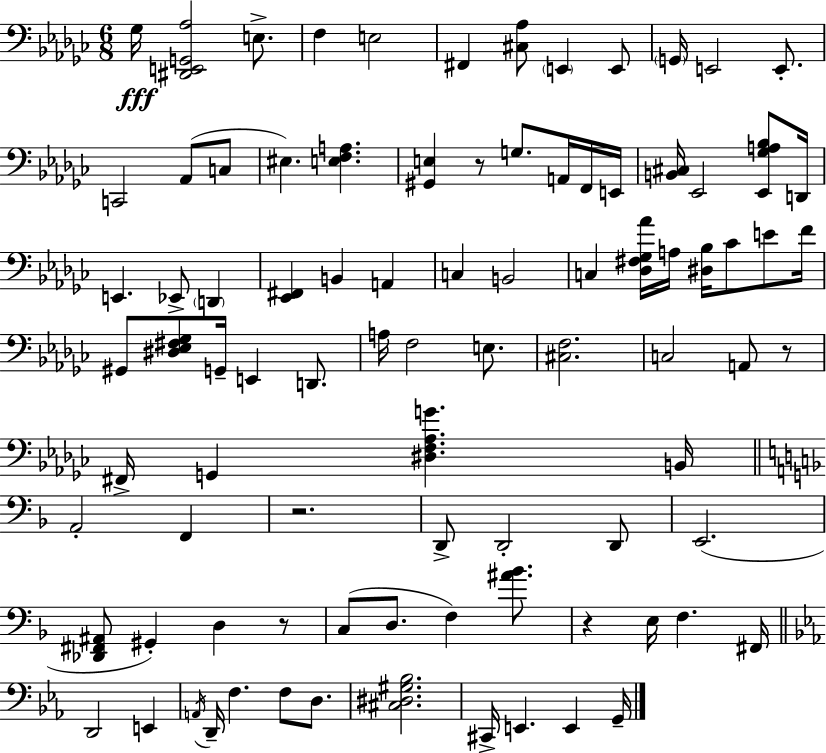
X:1
T:
M:6/8
L:1/8
K:Ebm clef=bass
!fff!G,/2 [^D,,=E,,=G,,A,]4 !accent!=E,3/2 | F,2 =E,4 | ^F,,2 [^C,A,] =E,,2 =E,, | =G,,/2 =E,,4 .=E,,3/2 |
=C,,4 (A,, =C, | ^E,3) [=E,F,=A,]3 | [^G,,=E,]2 z =G,3/2 =A,,/2 F,,/2 =E,,/2 | [=B,,^C,]/2 E,,4 [E,,G,=A,_B,] =D,,/2 |
=E,,3 !accent!_E,, =D,,2 | [E,,^F,,]2 =B,,2 =A,,2 | =C,2 =B,,4 | =C,2 [D,^F,G,A]/2 =A,/2 [^D,B,]/2 _C =E =F/2 |
^G,, [^D,E,^F,_G,] !tenuto!=G,,/2 =E,,2 =D,,3/2 | =A,/2 F,4 =E,3/2 | [^C,F,]6 | =C,4 =A,, z |
!accent!^F,,/2 =G,,2 [^D,=F,A,=G]3 =B,,/2 ||
K:F clef=bass
.A,,4 F,,2 | z6 | !accent!D,, .D,,4 D,, | (E,,6 |
[_D,,^F,,^A,,] .^G,,2) =D,2 z | (C, D,3/2 F,2) [^AB]3/2 | z2 E,/2 F,3 ^F,,/2 ||
K:Cm clef=bass
D,,4 =E,,2 | {/=A,,/2} !tenuto!D,,/2 F,3 F, D,3/2 | [^C,^D,^G,B,]6 | !accent!^C,,/2 =E,,3 =E,,2 !tenuto!G,,/2 |]